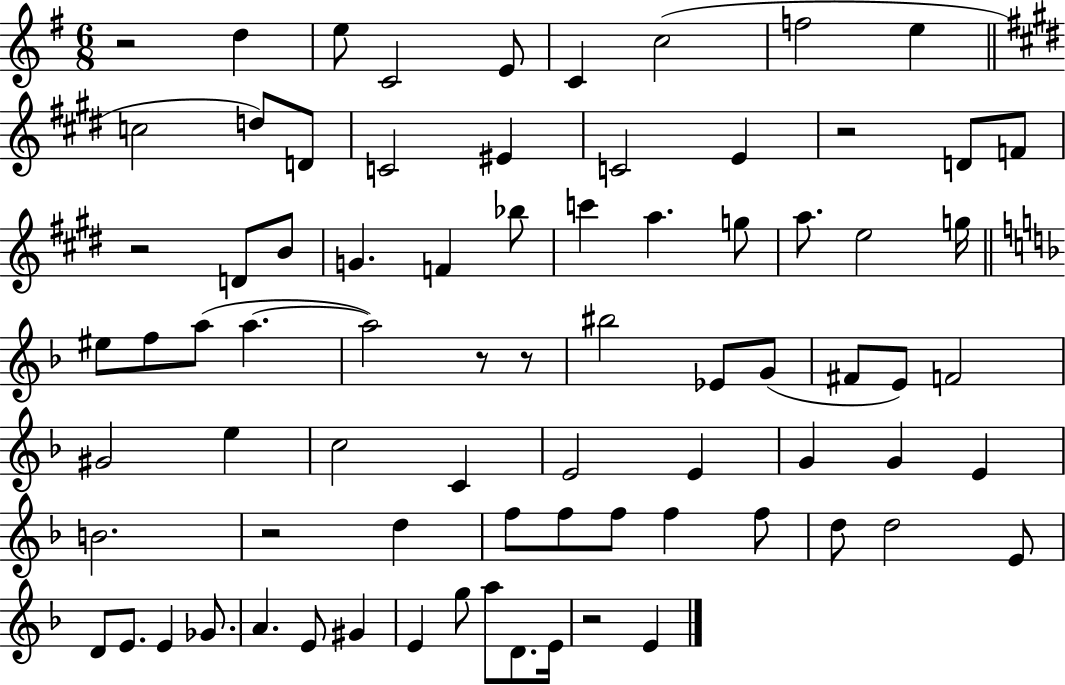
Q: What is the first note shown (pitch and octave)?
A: D5